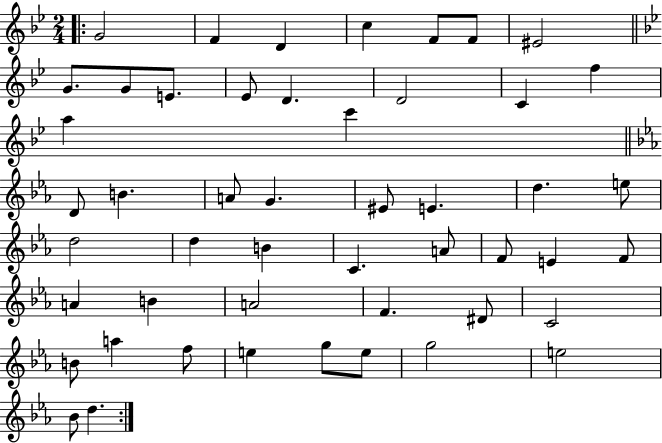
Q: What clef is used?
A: treble